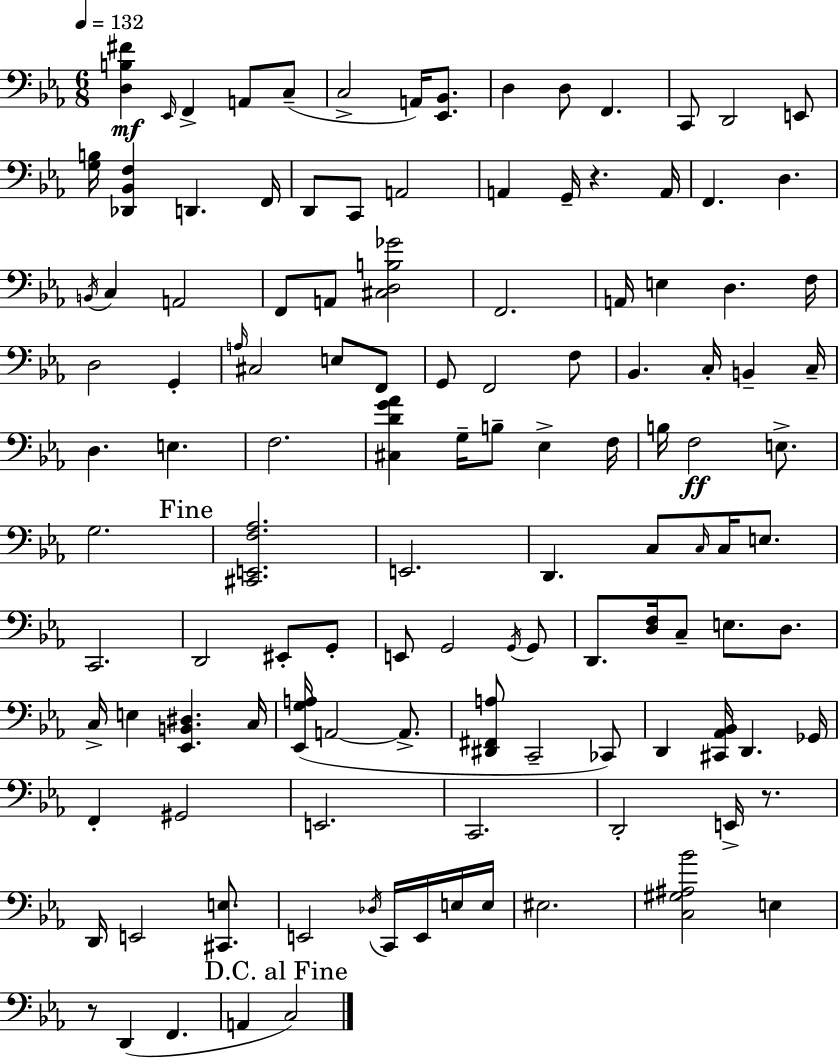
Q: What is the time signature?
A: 6/8